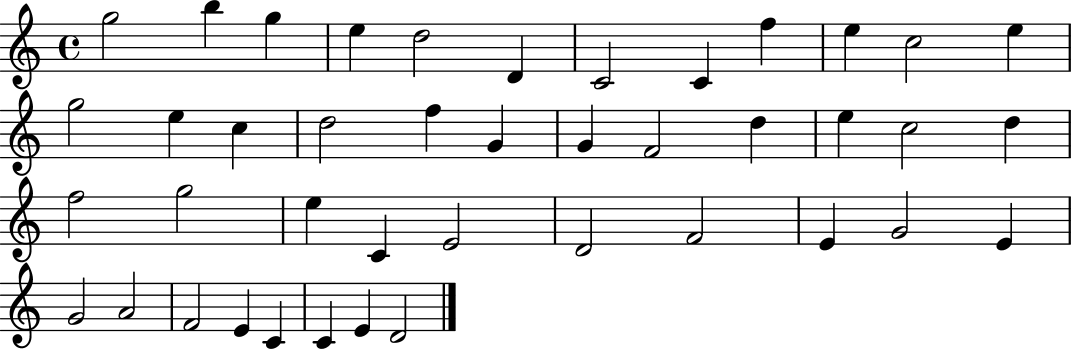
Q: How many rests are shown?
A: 0